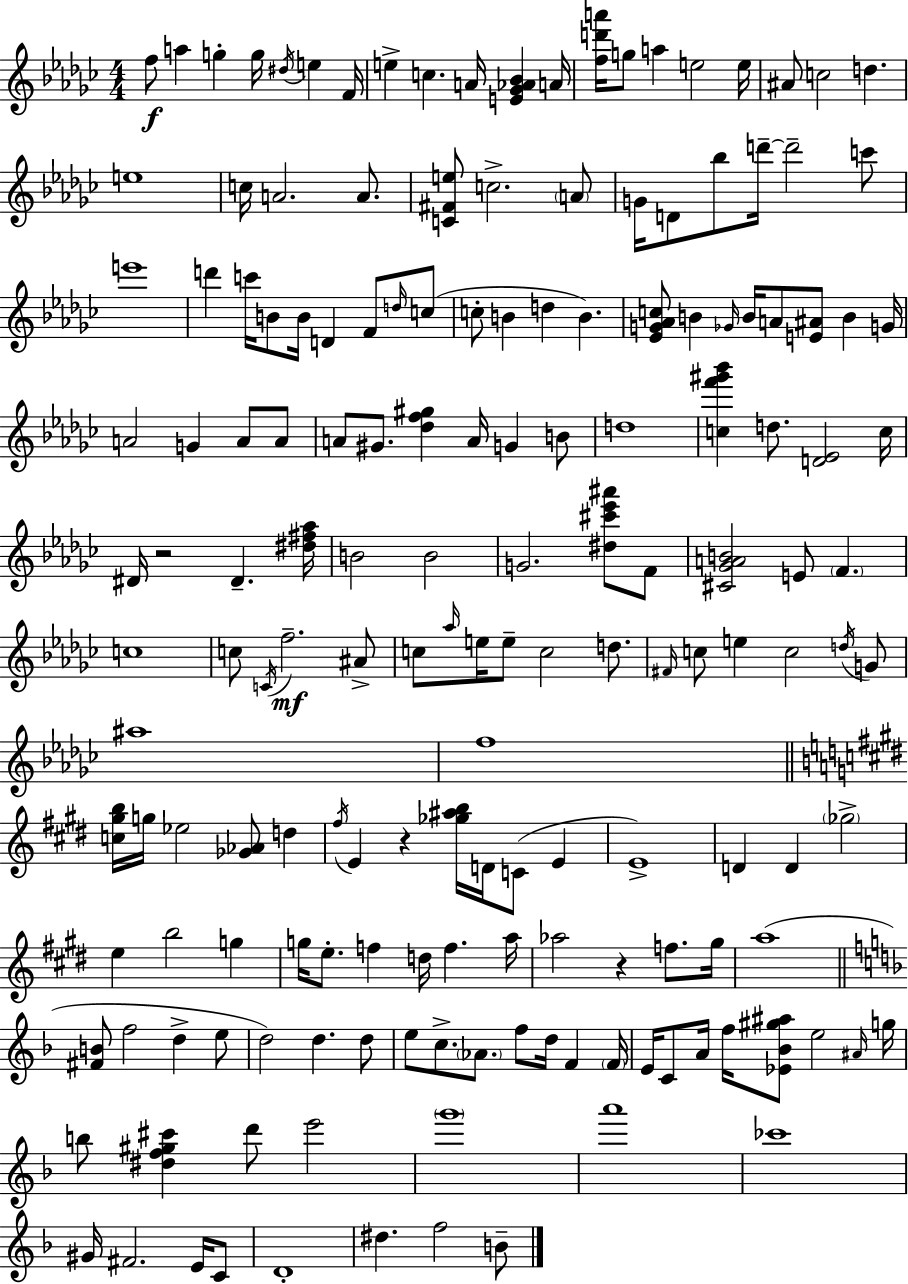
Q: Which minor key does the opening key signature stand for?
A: Eb minor